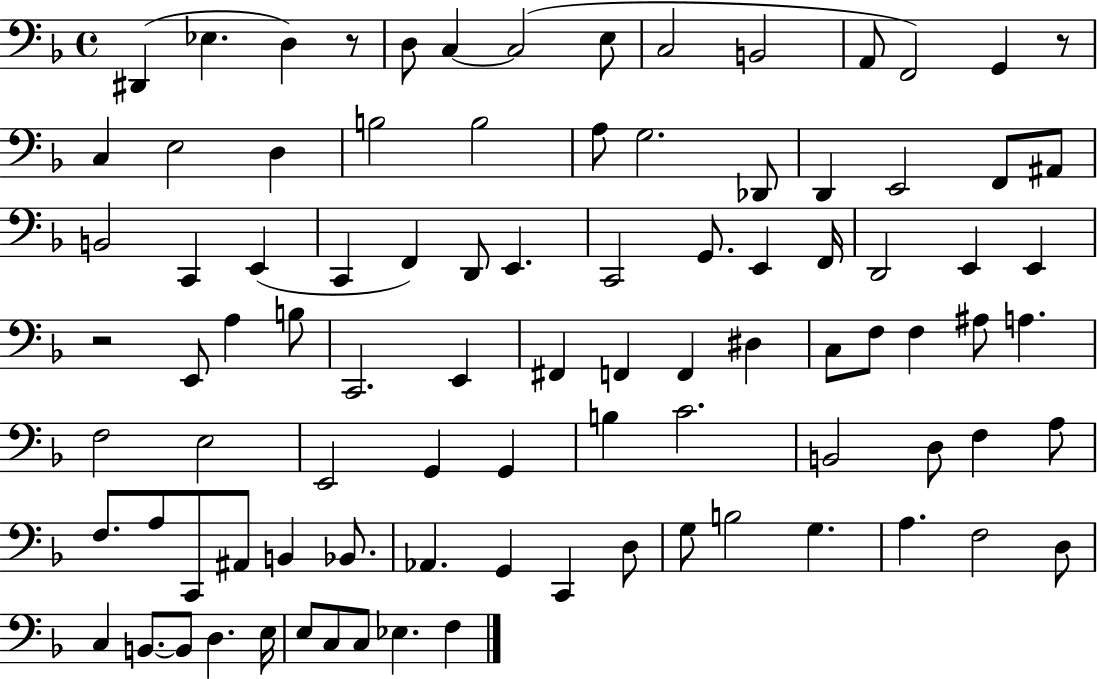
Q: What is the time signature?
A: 4/4